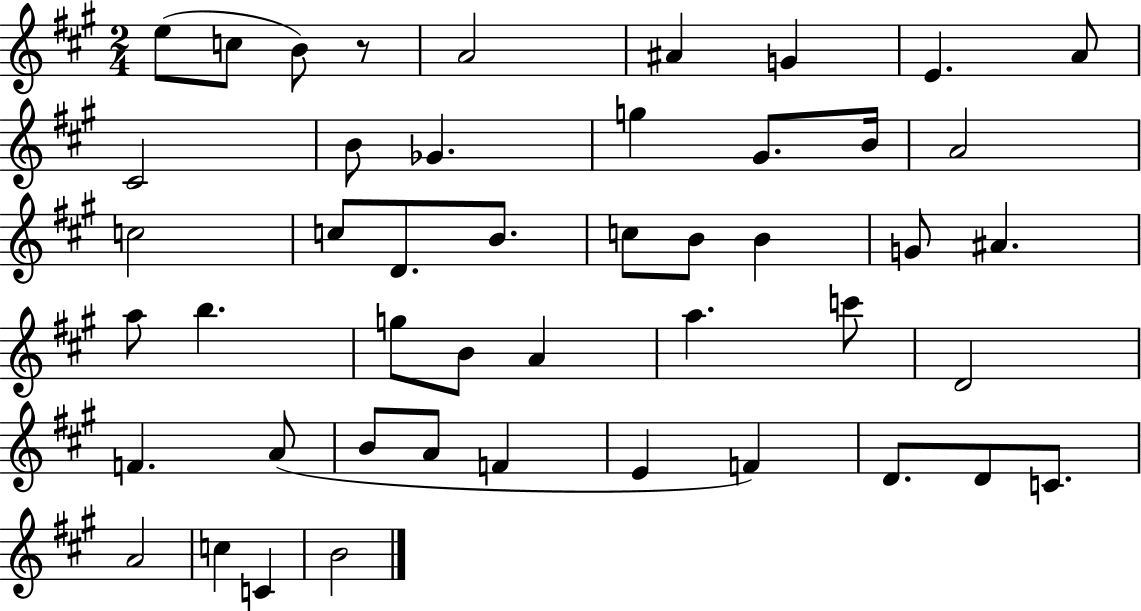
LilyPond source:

{
  \clef treble
  \numericTimeSignature
  \time 2/4
  \key a \major
  e''8( c''8 b'8) r8 | a'2 | ais'4 g'4 | e'4. a'8 | \break cis'2 | b'8 ges'4. | g''4 gis'8. b'16 | a'2 | \break c''2 | c''8 d'8. b'8. | c''8 b'8 b'4 | g'8 ais'4. | \break a''8 b''4. | g''8 b'8 a'4 | a''4. c'''8 | d'2 | \break f'4. a'8( | b'8 a'8 f'4 | e'4 f'4) | d'8. d'8 c'8. | \break a'2 | c''4 c'4 | b'2 | \bar "|."
}